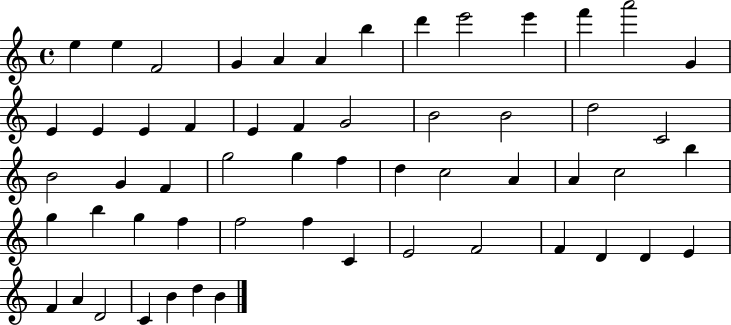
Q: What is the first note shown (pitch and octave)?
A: E5